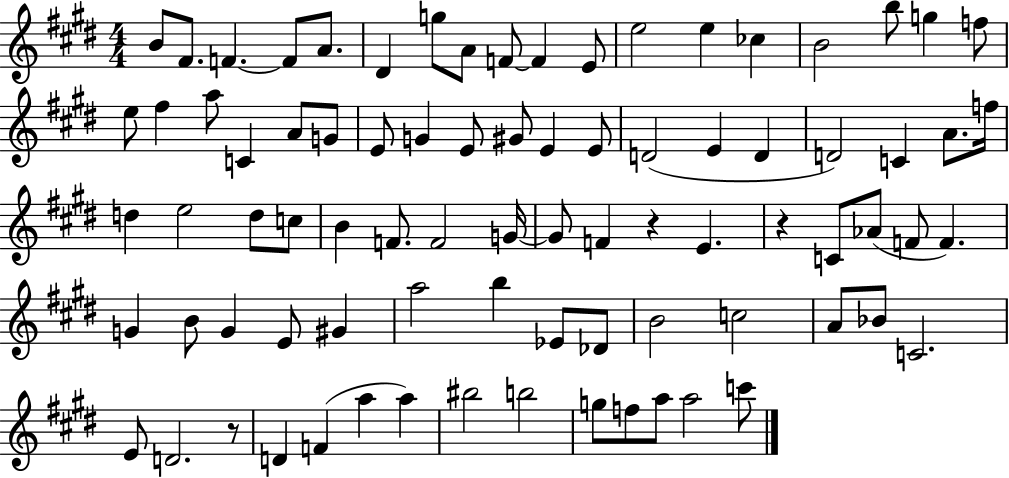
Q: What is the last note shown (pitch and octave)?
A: C6